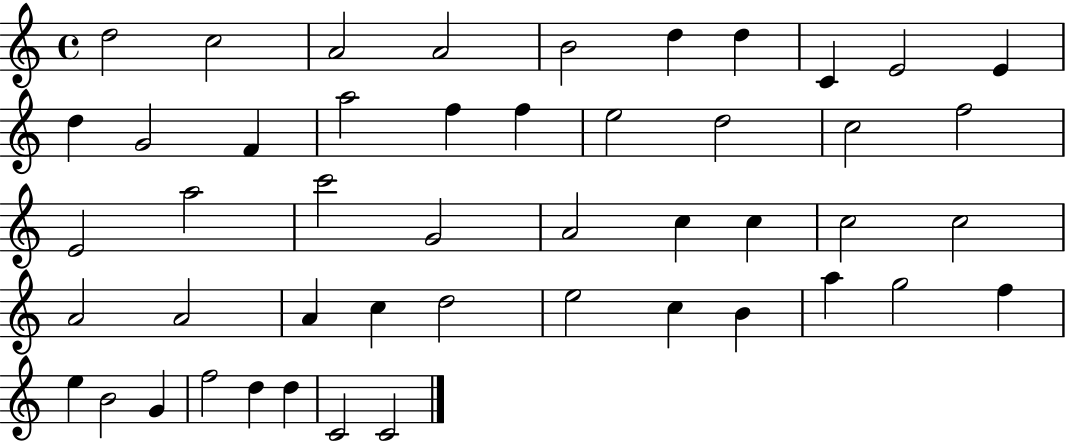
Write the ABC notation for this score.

X:1
T:
M:C
L:1/8
K:C
d4 c4 | A4 A4 | B4 d2 d2 | C2 E4 E2 |
d2 G4 F2 | a4 f2 f2 | e4 d4 | c4 f4 |
E4 a4 | c'4 G4 | A4 c2 c2 | c4 c4 |
A4 A4 | A2 c2 d4 | e4 c2 B2 | a2 g4 f2 |
e2 B4 G2 | f4 d2 d2 | C4 C4 |]